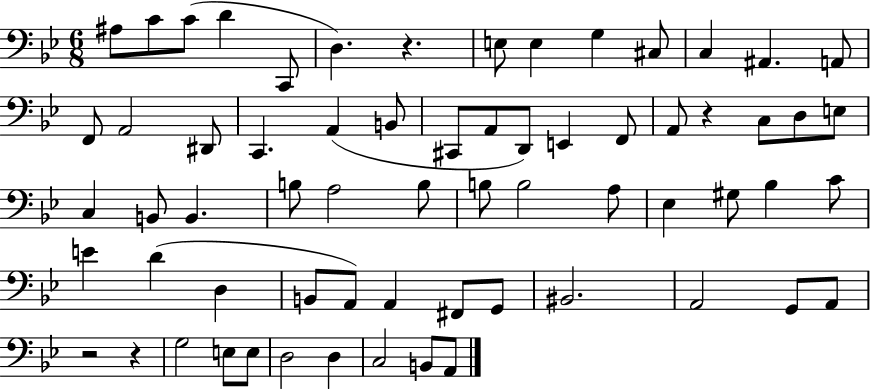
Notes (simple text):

A#3/e C4/e C4/e D4/q C2/e D3/q. R/q. E3/e E3/q G3/q C#3/e C3/q A#2/q. A2/e F2/e A2/h D#2/e C2/q. A2/q B2/e C#2/e A2/e D2/e E2/q F2/e A2/e R/q C3/e D3/e E3/e C3/q B2/e B2/q. B3/e A3/h B3/e B3/e B3/h A3/e Eb3/q G#3/e Bb3/q C4/e E4/q D4/q D3/q B2/e A2/e A2/q F#2/e G2/e B#2/h. A2/h G2/e A2/e R/h R/q G3/h E3/e E3/e D3/h D3/q C3/h B2/e A2/e